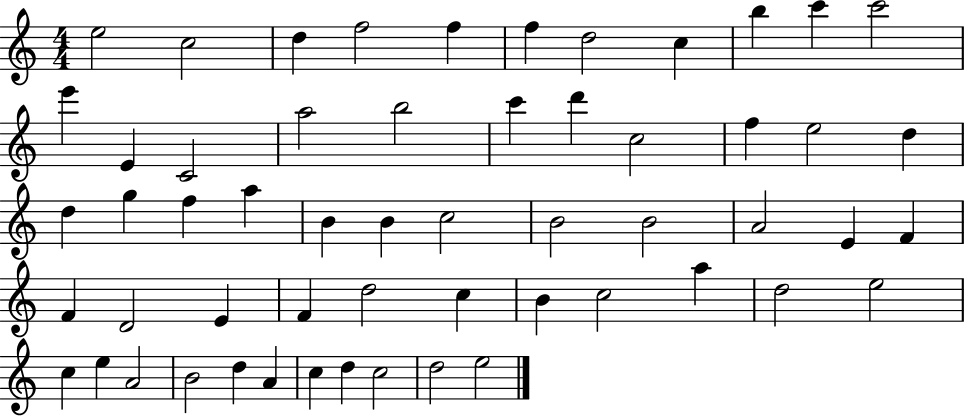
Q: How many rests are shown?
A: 0